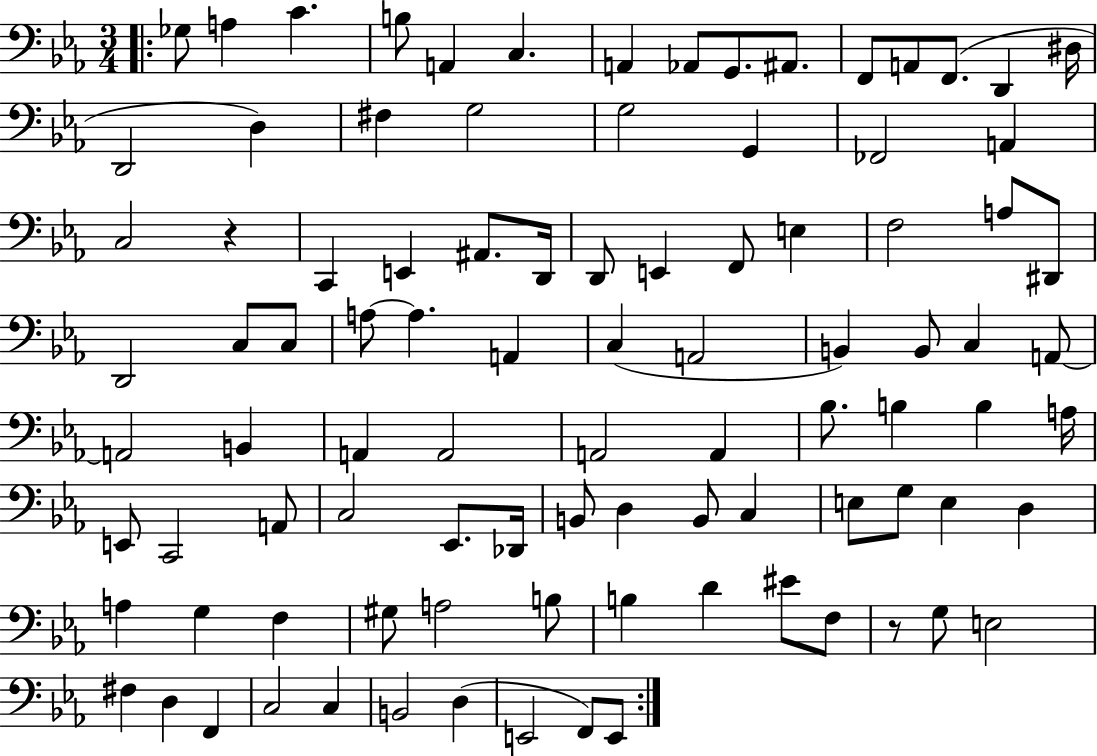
X:1
T:
M:3/4
L:1/8
K:Eb clef=bass
|: _G, =A,2 C3 | =B, =A,,2 C,3 | =A,,2 _A,, G,,3/2 ^A,,3/2 | F,, =A,, (F,,3/2 D,,2 ^D,/2 |
D,,4 D,2) | ^F,2 G,4 | G,4 G,,2 | _F,,4 =A,,2 |
C,4 z2 | C,,2 =E,,2 ^A,,3/2 D,,/2 | D,, =E,,2 F,, =E,2 | F,4 =A, ^D,, |
D,,4 C, C, | =A,- =A,3 =A,,2 | (C,2 =A,,4 | =B,,2) =B,, C,2 =A,,- |
=A,,4 =B,,2 | =A,,2 =A,,4 | =A,,4 =A,,2 | B,3/2 =B,2 =B,2 =A,/2 |
=E,, C,,4 =A,, | C,4 E,,3/2 _D,,/2 | =B,, D,2 =B,, C,2 | =E, G, =E,2 D,2 |
=A,2 G,2 F,2 | ^G, =A,4 =B, | =B,2 D2 ^E F, | z G, =E,4 |
^F,2 D,2 =F,,2 | C,4 C,2 | =B,,4 (D,2 | =E,,4 F,,) =E,, :|